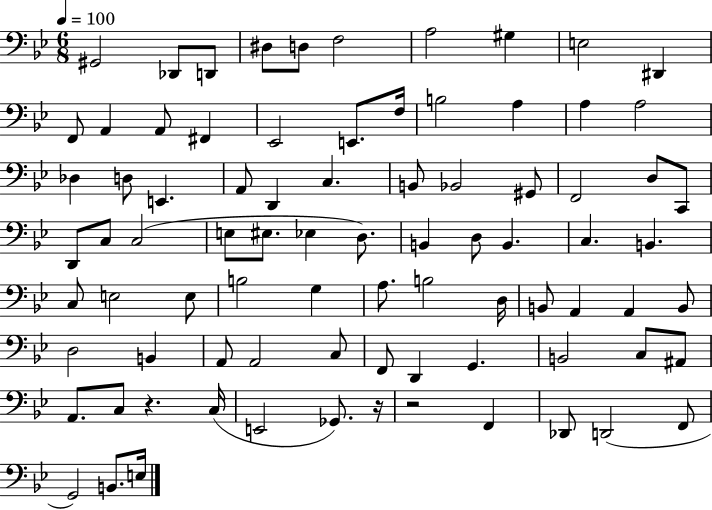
{
  \clef bass
  \numericTimeSignature
  \time 6/8
  \key bes \major
  \tempo 4 = 100
  gis,2 des,8 d,8 | dis8 d8 f2 | a2 gis4 | e2 dis,4 | \break f,8 a,4 a,8 fis,4 | ees,2 e,8. f16 | b2 a4 | a4 a2 | \break des4 d8 e,4. | a,8 d,4 c4. | b,8 bes,2 gis,8 | f,2 d8 c,8 | \break d,8 c8 c2( | e8 eis8. ees4 d8.) | b,4 d8 b,4. | c4. b,4. | \break c8 e2 e8 | b2 g4 | a8. b2 d16 | b,8 a,4 a,4 b,8 | \break d2 b,4 | a,8 a,2 c8 | f,8 d,4 g,4. | b,2 c8 ais,8 | \break a,8. c8 r4. c16( | e,2 ges,8.) r16 | r2 f,4 | des,8 d,2( f,8 | \break g,2) b,8. e16 | \bar "|."
}